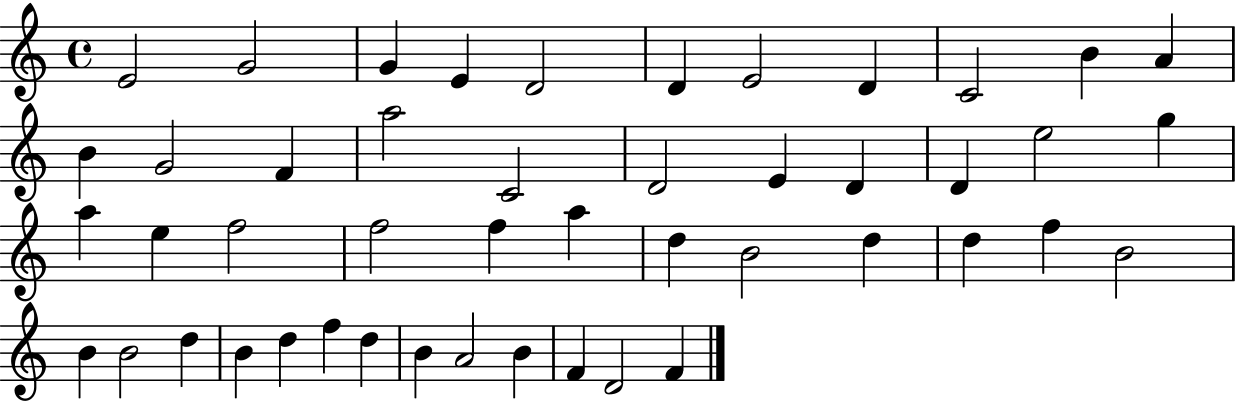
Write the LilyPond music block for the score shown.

{
  \clef treble
  \time 4/4
  \defaultTimeSignature
  \key c \major
  e'2 g'2 | g'4 e'4 d'2 | d'4 e'2 d'4 | c'2 b'4 a'4 | \break b'4 g'2 f'4 | a''2 c'2 | d'2 e'4 d'4 | d'4 e''2 g''4 | \break a''4 e''4 f''2 | f''2 f''4 a''4 | d''4 b'2 d''4 | d''4 f''4 b'2 | \break b'4 b'2 d''4 | b'4 d''4 f''4 d''4 | b'4 a'2 b'4 | f'4 d'2 f'4 | \break \bar "|."
}